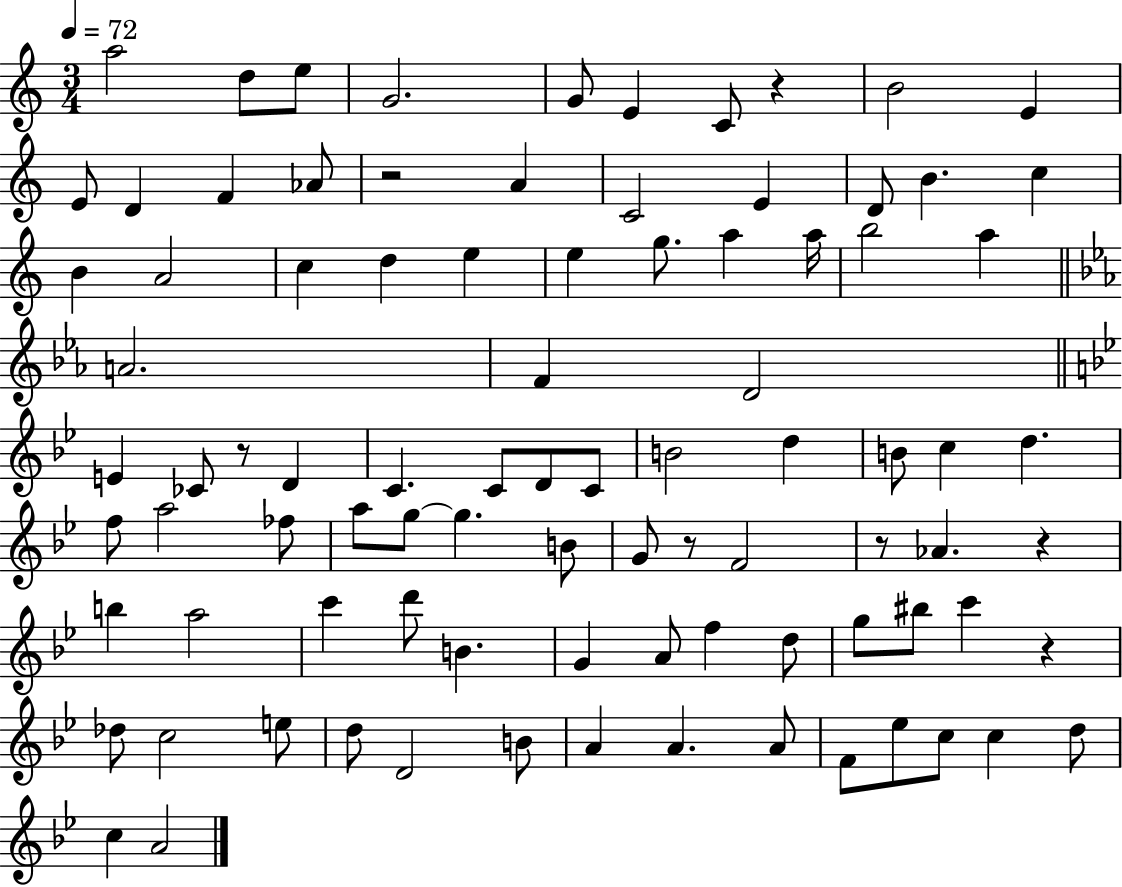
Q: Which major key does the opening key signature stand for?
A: C major